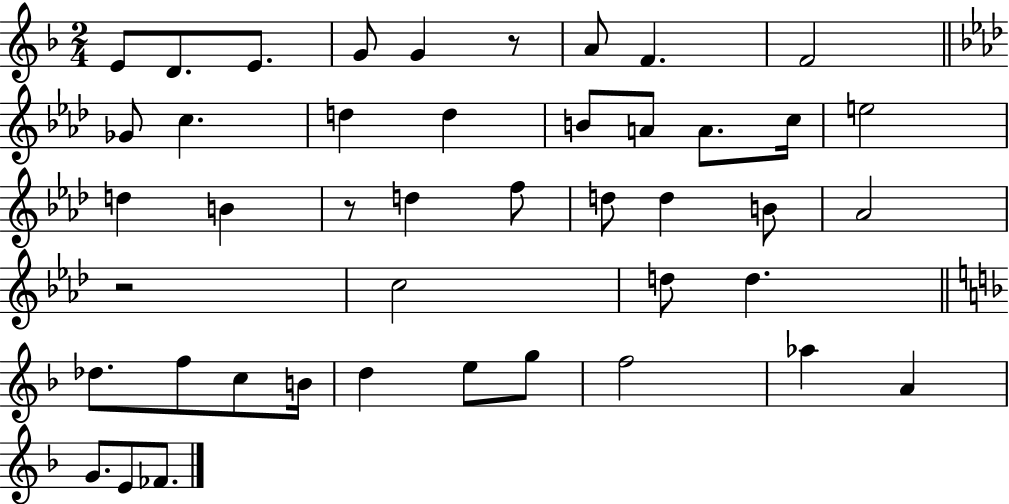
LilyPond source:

{
  \clef treble
  \numericTimeSignature
  \time 2/4
  \key f \major
  e'8 d'8. e'8. | g'8 g'4 r8 | a'8 f'4. | f'2 | \break \bar "||" \break \key f \minor ges'8 c''4. | d''4 d''4 | b'8 a'8 a'8. c''16 | e''2 | \break d''4 b'4 | r8 d''4 f''8 | d''8 d''4 b'8 | aes'2 | \break r2 | c''2 | d''8 d''4. | \bar "||" \break \key f \major des''8. f''8 c''8 b'16 | d''4 e''8 g''8 | f''2 | aes''4 a'4 | \break g'8. e'8 fes'8. | \bar "|."
}